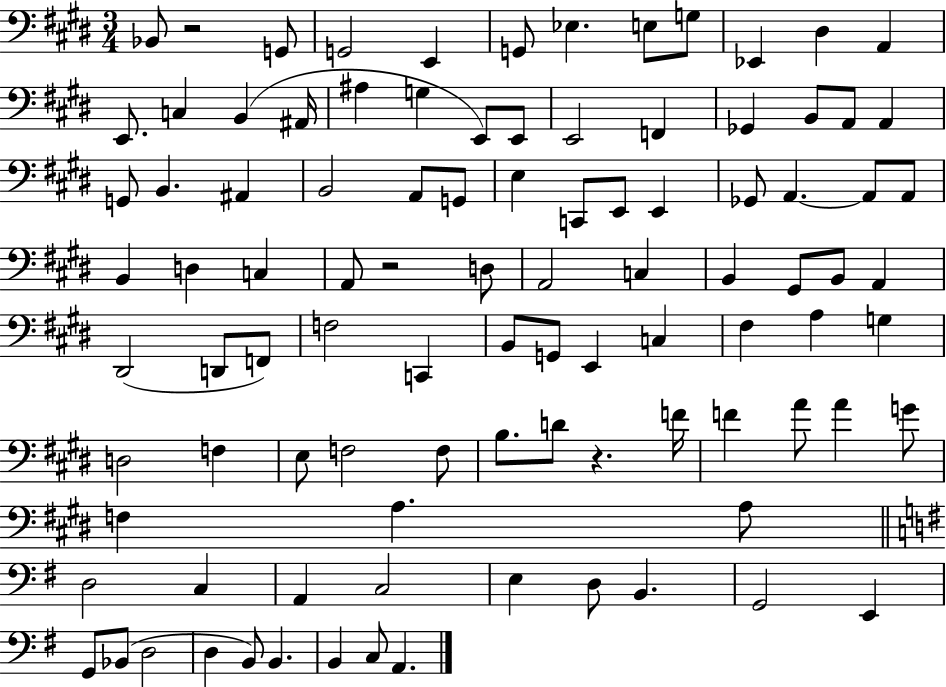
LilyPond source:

{
  \clef bass
  \numericTimeSignature
  \time 3/4
  \key e \major
  bes,8 r2 g,8 | g,2 e,4 | g,8 ees4. e8 g8 | ees,4 dis4 a,4 | \break e,8. c4 b,4( ais,16 | ais4 g4 e,8) e,8 | e,2 f,4 | ges,4 b,8 a,8 a,4 | \break g,8 b,4. ais,4 | b,2 a,8 g,8 | e4 c,8 e,8 e,4 | ges,8 a,4.~ a,8 a,8 | \break b,4 d4 c4 | a,8 r2 d8 | a,2 c4 | b,4 gis,8 b,8 a,4 | \break dis,2( d,8 f,8) | f2 c,4 | b,8 g,8 e,4 c4 | fis4 a4 g4 | \break d2 f4 | e8 f2 f8 | b8. d'8 r4. f'16 | f'4 a'8 a'4 g'8 | \break f4 a4. a8 | \bar "||" \break \key g \major d2 c4 | a,4 c2 | e4 d8 b,4. | g,2 e,4 | \break g,8 bes,8( d2 | d4 b,8) b,4. | b,4 c8 a,4. | \bar "|."
}